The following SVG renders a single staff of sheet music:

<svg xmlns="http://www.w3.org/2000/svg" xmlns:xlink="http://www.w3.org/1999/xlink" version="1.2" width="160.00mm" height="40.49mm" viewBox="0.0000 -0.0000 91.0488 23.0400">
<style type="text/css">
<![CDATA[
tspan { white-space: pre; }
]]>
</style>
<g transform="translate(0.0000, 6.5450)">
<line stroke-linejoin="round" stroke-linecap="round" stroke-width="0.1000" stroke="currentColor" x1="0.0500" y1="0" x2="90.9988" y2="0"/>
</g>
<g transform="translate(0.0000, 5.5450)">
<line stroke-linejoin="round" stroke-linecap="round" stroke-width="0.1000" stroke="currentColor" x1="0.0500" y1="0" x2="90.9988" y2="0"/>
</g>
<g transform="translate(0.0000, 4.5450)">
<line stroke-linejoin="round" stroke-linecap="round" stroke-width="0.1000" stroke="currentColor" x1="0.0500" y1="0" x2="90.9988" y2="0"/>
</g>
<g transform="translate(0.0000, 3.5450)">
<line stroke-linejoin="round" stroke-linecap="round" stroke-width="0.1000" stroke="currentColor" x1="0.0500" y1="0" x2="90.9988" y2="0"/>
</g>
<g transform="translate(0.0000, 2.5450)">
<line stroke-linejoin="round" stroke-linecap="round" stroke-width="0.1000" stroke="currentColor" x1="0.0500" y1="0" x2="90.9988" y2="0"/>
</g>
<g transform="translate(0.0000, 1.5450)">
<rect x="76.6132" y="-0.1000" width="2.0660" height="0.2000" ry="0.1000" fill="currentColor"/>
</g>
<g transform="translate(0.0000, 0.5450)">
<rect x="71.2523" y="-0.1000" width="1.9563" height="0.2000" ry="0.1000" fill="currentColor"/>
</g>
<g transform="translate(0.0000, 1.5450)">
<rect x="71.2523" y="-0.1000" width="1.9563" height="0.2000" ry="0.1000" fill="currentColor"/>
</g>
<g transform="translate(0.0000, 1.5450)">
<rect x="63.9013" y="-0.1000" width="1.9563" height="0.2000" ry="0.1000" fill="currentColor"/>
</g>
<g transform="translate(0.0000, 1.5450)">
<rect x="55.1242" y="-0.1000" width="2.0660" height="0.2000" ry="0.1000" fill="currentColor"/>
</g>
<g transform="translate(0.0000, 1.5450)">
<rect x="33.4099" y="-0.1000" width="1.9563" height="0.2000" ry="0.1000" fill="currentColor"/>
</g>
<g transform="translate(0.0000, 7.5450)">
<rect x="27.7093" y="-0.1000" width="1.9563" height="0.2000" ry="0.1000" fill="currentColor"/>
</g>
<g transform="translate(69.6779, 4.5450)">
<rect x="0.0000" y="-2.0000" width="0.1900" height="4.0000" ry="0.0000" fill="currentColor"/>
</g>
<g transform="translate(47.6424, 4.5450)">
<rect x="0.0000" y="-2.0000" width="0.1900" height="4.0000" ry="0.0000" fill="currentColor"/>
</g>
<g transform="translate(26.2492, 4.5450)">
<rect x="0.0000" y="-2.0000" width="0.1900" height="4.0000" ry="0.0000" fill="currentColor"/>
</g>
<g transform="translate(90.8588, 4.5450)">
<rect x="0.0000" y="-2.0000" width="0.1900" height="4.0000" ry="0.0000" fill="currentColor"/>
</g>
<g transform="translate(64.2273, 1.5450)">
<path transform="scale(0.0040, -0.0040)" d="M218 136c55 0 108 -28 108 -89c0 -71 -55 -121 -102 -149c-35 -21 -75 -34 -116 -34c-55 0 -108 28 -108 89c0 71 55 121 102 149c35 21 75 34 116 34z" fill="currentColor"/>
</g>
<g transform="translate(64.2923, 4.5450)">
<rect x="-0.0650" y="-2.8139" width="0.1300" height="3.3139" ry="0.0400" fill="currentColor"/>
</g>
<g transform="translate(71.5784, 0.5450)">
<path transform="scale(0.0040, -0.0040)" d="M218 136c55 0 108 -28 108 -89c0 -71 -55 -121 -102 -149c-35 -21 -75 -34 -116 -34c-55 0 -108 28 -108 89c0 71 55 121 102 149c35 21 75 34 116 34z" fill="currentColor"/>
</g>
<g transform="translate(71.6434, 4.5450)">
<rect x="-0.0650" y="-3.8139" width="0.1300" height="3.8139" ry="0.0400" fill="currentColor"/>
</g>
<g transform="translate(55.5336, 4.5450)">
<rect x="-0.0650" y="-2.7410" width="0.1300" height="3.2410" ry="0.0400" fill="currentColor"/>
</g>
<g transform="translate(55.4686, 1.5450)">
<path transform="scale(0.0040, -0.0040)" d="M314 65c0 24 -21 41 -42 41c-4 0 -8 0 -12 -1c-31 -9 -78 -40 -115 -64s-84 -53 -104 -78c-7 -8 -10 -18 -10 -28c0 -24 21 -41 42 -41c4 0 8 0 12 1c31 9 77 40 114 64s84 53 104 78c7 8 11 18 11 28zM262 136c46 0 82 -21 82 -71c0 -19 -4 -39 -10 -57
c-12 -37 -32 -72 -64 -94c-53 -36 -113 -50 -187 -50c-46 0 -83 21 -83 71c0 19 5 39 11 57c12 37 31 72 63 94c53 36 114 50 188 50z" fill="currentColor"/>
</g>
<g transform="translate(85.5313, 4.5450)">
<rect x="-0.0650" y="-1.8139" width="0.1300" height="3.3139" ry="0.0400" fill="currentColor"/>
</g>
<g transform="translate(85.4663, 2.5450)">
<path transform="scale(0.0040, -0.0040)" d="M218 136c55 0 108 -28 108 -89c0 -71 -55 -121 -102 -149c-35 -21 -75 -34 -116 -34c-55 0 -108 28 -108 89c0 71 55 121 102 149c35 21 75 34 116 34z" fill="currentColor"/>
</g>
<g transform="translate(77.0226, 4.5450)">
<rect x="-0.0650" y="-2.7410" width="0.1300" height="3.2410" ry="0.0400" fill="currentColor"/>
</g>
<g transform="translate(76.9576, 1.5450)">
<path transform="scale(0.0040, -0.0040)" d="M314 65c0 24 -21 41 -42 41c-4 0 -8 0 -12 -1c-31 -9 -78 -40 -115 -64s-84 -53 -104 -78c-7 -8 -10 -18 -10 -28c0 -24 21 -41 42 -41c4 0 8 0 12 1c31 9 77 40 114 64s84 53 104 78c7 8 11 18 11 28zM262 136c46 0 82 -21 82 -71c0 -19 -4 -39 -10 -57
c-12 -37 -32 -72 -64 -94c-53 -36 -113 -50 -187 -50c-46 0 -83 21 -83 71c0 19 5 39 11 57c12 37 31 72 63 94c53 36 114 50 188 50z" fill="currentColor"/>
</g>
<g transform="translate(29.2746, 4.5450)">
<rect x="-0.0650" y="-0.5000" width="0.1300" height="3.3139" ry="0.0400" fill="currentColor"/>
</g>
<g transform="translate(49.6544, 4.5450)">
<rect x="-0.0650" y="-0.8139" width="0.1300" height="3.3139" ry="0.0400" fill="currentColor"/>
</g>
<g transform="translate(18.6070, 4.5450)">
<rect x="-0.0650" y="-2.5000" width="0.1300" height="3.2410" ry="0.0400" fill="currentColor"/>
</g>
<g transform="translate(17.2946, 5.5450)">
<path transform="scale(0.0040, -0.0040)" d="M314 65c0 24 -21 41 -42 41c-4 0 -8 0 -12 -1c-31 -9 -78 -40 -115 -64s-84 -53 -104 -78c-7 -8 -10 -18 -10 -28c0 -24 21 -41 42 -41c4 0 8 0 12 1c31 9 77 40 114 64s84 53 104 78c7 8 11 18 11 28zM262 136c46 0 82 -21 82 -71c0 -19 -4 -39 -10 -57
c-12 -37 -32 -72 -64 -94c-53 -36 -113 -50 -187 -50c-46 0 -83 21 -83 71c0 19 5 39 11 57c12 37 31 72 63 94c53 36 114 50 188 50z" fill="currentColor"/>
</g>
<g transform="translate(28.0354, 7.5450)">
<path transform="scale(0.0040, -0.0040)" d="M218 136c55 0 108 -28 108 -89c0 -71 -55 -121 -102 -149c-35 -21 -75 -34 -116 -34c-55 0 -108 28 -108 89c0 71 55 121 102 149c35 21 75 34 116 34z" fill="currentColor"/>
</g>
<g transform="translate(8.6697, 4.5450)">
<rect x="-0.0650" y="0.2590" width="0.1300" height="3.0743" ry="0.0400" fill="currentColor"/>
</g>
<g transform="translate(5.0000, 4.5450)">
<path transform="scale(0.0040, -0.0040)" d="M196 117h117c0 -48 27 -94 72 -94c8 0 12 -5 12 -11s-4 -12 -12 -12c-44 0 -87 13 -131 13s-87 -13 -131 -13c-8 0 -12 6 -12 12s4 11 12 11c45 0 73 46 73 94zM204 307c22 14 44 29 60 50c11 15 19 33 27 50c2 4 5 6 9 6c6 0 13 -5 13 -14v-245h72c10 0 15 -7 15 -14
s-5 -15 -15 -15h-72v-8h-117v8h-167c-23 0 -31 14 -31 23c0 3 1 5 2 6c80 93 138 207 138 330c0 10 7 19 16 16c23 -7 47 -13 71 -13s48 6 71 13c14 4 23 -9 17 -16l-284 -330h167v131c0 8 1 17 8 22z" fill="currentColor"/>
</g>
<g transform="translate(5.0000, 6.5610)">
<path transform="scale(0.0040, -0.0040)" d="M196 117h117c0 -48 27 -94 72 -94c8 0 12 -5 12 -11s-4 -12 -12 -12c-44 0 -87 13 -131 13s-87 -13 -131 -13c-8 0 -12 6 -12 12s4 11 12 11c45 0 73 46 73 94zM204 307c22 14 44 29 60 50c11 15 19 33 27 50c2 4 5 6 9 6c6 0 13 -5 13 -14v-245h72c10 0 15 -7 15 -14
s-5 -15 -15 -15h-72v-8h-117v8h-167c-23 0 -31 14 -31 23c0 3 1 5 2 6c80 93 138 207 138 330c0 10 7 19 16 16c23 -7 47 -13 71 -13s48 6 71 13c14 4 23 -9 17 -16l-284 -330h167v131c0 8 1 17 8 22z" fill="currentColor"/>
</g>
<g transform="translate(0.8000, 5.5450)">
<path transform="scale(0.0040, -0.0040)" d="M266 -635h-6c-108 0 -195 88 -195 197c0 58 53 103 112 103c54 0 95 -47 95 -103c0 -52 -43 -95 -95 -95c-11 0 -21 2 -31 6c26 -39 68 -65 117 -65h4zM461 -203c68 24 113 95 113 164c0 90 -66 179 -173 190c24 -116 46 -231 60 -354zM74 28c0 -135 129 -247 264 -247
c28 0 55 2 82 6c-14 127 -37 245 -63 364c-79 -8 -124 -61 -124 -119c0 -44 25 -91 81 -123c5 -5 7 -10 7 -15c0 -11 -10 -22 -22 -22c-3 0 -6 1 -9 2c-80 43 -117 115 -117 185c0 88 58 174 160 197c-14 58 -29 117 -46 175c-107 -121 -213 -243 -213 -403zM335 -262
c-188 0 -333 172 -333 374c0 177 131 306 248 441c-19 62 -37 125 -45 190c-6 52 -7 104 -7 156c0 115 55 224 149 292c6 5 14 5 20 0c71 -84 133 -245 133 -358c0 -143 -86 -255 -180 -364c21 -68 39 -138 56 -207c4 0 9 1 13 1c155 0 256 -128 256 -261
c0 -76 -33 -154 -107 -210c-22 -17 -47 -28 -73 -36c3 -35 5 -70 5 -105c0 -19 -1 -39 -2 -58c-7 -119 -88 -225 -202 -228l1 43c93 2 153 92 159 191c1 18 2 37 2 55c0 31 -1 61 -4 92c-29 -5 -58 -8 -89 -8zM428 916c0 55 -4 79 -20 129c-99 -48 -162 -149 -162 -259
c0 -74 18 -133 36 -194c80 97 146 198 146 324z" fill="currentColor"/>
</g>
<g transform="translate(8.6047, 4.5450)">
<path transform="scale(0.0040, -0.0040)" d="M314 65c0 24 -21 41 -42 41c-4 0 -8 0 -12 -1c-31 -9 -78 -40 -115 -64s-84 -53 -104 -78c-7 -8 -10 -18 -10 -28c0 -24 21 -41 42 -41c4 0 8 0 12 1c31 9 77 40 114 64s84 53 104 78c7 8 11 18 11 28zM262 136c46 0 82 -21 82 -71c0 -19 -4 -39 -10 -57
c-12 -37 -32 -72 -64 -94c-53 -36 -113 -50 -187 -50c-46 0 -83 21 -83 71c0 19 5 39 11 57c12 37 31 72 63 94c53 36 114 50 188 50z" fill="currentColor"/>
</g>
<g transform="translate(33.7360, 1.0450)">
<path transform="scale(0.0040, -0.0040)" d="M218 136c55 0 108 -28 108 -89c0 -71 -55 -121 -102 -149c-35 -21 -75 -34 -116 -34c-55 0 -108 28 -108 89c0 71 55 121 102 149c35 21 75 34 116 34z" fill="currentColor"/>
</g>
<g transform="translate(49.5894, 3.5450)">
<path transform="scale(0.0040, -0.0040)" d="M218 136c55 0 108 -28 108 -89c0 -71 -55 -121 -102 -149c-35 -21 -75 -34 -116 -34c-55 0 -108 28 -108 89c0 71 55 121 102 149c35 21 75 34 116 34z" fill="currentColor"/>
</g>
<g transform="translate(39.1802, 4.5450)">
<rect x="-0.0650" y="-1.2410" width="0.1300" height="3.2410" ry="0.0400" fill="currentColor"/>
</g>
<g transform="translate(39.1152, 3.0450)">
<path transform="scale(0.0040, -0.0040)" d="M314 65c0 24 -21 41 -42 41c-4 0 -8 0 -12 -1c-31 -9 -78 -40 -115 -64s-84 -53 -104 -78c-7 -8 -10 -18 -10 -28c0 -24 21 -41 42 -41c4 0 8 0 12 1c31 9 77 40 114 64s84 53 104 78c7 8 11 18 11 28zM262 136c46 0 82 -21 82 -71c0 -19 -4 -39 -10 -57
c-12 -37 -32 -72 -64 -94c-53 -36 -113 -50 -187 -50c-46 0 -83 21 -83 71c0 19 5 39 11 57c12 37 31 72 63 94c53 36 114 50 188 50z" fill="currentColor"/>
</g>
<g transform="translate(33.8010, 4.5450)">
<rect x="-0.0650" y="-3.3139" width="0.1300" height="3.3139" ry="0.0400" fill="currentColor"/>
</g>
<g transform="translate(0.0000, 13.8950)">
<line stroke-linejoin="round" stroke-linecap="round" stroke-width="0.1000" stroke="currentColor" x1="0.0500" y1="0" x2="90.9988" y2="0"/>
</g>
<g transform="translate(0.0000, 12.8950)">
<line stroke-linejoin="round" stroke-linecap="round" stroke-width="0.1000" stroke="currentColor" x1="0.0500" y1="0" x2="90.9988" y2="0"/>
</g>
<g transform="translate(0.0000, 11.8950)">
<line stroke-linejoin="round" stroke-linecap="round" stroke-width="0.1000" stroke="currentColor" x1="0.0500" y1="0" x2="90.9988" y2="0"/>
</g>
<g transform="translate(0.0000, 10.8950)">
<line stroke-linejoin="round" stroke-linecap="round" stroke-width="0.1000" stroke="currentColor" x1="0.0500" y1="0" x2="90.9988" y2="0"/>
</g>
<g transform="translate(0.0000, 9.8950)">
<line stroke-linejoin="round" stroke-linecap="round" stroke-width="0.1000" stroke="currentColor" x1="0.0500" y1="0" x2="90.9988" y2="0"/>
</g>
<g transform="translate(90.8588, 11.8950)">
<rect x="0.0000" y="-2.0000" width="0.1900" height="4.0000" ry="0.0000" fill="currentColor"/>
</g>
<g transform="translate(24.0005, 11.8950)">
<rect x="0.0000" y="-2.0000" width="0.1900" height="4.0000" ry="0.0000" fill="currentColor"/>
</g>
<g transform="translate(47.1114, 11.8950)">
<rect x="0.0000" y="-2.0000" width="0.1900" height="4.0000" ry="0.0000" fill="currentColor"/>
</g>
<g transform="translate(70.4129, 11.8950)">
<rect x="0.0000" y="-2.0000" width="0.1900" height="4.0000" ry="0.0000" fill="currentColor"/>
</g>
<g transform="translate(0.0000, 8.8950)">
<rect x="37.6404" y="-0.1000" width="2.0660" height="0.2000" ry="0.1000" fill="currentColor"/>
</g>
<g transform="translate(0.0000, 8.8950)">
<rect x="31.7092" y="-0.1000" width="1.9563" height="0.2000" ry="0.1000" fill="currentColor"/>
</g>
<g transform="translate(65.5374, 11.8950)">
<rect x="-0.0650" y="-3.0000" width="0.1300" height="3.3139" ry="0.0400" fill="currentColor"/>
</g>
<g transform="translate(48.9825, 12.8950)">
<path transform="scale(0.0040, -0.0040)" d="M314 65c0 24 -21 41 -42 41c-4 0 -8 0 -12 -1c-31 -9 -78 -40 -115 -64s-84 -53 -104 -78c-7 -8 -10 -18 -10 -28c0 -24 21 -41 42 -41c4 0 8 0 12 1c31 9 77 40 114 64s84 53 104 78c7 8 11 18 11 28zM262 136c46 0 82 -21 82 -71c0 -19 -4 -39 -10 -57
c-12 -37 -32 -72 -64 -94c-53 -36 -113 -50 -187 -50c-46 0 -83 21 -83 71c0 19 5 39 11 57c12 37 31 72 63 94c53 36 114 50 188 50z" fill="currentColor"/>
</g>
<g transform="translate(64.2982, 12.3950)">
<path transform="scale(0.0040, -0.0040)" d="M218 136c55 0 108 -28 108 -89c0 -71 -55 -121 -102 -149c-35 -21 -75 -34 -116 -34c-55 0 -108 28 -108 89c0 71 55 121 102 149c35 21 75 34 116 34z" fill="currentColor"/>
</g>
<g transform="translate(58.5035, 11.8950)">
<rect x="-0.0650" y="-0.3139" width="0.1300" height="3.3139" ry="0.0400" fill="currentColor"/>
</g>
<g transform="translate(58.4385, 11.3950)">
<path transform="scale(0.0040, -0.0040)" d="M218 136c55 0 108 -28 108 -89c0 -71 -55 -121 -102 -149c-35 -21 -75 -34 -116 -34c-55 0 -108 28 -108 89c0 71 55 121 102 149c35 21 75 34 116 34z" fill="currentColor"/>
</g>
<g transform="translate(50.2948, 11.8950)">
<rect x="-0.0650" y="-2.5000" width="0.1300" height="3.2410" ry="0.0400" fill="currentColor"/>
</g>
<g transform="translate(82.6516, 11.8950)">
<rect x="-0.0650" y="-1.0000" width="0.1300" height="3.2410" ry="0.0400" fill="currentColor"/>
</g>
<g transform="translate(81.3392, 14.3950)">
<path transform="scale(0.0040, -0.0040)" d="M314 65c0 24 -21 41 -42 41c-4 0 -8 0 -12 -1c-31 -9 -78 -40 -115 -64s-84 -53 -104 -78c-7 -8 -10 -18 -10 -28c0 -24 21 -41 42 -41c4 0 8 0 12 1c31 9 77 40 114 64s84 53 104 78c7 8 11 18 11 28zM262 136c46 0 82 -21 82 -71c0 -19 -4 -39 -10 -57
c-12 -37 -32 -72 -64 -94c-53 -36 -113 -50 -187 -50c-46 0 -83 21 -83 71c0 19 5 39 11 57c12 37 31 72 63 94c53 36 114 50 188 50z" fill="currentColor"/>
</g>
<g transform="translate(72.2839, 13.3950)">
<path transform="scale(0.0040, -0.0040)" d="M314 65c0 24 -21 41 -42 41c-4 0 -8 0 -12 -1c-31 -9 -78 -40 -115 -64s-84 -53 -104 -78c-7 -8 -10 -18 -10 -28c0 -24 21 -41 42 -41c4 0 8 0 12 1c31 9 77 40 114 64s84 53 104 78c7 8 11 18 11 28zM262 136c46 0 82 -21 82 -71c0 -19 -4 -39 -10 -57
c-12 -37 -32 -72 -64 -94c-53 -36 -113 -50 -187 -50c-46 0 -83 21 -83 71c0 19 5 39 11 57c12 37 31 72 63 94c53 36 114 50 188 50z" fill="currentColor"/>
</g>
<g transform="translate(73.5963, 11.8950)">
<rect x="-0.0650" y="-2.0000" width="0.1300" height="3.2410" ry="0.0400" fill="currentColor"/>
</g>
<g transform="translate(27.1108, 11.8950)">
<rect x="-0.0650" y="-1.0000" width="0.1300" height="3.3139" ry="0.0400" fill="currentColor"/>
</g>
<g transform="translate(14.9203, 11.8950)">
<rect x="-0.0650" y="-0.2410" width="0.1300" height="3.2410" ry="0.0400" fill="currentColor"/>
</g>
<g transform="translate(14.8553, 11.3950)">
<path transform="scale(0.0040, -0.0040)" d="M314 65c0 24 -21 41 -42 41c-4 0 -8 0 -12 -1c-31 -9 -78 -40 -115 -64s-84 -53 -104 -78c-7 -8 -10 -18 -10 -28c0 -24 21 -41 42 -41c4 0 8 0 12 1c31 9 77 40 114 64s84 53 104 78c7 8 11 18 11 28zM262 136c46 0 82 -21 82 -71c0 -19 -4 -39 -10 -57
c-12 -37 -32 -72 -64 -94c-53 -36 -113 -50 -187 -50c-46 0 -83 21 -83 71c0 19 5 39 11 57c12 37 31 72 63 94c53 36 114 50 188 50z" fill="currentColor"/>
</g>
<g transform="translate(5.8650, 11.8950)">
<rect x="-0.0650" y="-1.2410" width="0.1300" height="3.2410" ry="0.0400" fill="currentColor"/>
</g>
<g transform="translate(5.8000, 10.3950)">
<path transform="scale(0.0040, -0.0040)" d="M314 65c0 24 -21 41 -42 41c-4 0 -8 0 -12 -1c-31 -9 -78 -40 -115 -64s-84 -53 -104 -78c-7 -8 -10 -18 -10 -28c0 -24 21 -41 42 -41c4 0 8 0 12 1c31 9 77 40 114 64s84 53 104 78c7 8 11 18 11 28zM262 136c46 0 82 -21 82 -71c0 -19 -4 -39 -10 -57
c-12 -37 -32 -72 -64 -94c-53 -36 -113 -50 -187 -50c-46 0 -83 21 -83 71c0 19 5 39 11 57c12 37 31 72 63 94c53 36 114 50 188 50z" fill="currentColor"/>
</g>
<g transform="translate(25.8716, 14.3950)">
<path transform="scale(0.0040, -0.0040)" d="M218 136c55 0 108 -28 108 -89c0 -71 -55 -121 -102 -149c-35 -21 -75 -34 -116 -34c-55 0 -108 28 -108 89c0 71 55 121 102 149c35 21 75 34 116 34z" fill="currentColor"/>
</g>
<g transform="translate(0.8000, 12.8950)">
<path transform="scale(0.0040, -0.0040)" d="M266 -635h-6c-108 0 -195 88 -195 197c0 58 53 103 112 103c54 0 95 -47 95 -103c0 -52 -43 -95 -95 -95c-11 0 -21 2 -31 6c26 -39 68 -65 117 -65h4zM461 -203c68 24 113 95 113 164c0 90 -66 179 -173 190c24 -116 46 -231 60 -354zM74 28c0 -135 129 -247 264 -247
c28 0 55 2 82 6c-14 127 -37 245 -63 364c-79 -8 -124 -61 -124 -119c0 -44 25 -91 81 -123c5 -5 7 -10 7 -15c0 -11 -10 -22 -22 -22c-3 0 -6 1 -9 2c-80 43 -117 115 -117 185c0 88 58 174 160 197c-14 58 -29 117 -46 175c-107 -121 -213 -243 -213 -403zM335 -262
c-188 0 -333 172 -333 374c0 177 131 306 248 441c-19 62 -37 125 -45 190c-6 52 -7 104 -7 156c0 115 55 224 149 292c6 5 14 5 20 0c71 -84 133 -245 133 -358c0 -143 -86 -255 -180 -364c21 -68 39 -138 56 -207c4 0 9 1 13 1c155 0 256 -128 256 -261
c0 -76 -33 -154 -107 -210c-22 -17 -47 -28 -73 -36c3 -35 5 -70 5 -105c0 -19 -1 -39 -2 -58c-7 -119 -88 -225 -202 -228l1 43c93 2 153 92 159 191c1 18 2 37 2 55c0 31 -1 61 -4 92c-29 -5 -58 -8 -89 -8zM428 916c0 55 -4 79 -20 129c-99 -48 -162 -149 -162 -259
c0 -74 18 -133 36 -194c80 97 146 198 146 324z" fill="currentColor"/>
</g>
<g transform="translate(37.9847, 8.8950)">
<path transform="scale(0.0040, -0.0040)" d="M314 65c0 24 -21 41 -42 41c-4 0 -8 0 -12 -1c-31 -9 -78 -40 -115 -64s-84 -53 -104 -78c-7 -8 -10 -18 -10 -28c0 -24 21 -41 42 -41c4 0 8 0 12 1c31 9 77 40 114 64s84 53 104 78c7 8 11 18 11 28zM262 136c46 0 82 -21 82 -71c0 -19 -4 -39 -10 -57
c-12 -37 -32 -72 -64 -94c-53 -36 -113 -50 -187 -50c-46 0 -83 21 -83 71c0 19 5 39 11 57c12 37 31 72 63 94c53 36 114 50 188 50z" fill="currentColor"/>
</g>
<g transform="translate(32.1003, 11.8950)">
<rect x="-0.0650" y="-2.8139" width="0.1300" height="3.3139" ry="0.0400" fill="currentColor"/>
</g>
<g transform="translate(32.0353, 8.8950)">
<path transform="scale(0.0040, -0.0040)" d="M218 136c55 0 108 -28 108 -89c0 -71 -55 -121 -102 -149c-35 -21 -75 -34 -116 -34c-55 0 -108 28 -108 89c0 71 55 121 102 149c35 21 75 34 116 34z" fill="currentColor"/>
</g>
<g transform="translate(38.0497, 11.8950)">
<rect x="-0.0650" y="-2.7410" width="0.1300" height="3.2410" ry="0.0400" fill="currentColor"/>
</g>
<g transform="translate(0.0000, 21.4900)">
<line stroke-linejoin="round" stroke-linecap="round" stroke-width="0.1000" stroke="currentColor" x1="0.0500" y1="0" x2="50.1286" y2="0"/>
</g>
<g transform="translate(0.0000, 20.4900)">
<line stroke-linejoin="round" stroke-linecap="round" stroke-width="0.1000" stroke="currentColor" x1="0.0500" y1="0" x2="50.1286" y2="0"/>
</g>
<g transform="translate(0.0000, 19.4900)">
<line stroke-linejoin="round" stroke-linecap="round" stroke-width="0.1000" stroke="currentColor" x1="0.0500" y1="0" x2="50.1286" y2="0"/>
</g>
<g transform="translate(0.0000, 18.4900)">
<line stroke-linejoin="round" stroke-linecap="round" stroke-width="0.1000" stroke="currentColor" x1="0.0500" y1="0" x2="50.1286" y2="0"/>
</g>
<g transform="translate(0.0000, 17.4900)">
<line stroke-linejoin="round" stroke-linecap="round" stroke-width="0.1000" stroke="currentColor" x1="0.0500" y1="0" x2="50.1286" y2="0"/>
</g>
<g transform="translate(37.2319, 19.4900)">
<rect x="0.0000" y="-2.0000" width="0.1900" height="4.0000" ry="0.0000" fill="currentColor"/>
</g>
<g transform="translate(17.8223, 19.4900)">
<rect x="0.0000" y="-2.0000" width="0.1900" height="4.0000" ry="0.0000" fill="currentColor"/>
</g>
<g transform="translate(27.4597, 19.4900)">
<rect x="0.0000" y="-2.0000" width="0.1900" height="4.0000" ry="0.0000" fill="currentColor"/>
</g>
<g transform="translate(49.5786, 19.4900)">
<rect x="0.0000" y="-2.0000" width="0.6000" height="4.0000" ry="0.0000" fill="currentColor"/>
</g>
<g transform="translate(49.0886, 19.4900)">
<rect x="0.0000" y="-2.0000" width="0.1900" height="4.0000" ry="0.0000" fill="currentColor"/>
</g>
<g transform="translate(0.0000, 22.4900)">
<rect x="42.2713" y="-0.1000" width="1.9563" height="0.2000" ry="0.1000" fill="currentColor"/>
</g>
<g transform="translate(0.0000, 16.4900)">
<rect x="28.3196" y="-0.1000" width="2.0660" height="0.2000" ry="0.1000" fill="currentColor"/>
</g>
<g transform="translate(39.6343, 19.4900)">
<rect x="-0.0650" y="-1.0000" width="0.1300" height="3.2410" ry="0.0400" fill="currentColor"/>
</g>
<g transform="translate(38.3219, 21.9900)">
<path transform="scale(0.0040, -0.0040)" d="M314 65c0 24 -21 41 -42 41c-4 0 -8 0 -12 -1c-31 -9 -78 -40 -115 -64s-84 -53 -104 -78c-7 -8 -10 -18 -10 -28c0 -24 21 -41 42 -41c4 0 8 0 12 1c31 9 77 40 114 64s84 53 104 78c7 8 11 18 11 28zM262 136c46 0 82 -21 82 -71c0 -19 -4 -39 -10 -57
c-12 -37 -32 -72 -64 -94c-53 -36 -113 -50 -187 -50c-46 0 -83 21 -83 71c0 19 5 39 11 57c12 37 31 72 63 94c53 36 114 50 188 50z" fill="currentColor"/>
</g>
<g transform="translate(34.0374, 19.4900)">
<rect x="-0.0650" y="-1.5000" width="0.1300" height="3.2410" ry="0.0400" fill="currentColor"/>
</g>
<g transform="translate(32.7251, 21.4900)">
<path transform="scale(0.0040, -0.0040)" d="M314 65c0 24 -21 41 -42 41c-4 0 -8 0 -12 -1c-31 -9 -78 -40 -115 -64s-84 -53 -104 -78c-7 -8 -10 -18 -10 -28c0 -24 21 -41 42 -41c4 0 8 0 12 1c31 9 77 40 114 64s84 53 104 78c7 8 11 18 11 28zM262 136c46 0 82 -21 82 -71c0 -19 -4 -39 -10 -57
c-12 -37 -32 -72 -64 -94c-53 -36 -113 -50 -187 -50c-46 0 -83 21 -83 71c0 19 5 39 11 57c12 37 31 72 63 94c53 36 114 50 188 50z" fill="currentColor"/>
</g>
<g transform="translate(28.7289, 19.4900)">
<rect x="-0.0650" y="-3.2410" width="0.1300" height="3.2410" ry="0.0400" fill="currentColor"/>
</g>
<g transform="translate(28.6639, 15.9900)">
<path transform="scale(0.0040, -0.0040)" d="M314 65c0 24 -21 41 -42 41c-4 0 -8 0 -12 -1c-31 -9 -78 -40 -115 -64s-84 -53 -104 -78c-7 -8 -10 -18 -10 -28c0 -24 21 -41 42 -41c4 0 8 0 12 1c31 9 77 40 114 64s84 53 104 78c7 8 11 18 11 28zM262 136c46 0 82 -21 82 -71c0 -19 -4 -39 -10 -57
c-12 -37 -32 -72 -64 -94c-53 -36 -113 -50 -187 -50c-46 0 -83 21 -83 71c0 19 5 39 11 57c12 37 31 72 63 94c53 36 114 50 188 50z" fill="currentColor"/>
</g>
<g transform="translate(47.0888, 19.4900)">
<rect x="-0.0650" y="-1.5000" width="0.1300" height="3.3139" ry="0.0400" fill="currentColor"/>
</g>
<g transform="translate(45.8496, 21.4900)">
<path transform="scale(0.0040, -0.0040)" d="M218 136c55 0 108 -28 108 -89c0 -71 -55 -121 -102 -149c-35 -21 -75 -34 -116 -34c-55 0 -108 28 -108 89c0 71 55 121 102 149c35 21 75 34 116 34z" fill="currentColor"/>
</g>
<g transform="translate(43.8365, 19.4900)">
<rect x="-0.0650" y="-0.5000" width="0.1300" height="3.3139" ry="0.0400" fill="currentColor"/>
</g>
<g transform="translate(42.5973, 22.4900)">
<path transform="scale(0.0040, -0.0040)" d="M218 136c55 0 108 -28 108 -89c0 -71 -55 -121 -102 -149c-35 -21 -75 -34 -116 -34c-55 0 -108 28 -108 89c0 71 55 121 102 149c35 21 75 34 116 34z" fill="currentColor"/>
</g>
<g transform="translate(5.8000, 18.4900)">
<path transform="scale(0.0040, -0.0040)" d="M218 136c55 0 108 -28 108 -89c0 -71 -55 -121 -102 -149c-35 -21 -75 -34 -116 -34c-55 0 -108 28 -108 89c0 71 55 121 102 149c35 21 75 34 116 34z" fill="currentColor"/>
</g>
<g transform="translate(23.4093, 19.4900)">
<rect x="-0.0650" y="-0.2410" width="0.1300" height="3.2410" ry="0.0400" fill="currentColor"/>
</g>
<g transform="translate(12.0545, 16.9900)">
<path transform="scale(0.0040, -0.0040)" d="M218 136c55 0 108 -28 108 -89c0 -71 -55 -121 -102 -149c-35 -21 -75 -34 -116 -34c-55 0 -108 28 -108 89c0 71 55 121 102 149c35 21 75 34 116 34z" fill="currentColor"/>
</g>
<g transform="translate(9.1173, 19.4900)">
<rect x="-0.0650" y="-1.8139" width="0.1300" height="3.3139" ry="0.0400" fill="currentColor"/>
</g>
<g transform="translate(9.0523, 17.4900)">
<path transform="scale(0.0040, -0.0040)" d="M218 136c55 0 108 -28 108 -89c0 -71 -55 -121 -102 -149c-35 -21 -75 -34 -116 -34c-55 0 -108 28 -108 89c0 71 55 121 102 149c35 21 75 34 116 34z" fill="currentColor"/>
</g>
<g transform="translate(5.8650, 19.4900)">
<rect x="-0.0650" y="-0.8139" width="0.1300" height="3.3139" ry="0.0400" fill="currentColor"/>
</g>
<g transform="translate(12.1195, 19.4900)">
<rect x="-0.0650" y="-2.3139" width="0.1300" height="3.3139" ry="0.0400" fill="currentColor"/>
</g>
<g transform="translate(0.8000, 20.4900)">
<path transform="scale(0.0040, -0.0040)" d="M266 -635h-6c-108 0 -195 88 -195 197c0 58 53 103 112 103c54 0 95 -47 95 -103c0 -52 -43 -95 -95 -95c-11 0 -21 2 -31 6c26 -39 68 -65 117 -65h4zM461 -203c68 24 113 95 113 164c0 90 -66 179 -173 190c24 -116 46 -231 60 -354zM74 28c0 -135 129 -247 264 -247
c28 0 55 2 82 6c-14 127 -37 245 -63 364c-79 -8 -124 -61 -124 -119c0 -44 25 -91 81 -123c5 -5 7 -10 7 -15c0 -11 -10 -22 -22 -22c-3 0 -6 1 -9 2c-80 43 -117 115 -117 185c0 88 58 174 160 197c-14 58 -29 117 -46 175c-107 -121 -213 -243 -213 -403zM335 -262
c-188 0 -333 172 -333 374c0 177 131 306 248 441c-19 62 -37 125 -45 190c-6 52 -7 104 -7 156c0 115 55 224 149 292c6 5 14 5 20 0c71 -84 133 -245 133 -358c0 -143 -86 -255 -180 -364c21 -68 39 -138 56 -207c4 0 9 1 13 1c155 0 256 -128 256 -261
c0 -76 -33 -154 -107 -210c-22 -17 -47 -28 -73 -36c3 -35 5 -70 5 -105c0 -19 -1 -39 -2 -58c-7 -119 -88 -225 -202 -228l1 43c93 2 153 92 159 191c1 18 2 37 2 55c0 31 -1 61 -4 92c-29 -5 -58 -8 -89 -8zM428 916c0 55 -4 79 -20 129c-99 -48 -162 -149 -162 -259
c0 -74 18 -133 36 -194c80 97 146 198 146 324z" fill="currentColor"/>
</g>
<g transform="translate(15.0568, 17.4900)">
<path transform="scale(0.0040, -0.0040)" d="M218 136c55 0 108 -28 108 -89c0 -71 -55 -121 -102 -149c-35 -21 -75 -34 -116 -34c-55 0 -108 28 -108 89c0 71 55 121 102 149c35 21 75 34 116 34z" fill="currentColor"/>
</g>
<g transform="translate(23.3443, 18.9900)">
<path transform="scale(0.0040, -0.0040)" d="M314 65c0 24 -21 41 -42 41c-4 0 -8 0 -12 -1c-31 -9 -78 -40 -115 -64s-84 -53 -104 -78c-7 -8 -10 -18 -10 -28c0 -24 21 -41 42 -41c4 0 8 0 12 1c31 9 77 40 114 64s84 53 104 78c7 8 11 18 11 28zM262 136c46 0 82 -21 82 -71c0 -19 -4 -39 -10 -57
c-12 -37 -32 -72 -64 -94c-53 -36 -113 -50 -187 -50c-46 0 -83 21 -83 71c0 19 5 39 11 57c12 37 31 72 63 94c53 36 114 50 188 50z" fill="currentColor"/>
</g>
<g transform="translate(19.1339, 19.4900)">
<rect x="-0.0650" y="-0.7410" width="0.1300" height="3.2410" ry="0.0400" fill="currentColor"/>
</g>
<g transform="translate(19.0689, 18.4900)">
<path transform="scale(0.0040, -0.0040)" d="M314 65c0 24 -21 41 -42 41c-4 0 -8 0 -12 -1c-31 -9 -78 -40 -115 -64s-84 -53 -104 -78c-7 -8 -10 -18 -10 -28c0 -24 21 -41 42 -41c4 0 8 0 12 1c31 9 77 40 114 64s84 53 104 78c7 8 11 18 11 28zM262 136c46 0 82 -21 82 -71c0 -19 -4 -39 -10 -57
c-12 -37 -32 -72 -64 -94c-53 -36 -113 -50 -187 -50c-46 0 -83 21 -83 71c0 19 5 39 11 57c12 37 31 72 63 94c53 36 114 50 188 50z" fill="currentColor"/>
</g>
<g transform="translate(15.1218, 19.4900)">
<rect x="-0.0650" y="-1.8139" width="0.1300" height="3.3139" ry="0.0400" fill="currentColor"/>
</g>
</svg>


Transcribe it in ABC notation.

X:1
T:
M:4/4
L:1/8
K:C
B4 G4 | C2 b2 e4 | d2 a4 a2 | c'2 a4 f2 |
e4 c4 | D2 a2 a4 | G4 c2 A2 | F4 D4 |
d2 f2 g2 f2 | d4 c4 | b4 E4 | D4 C2 E2 |]